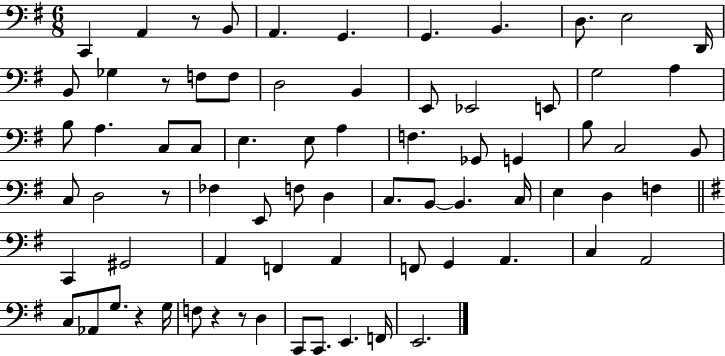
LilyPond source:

{
  \clef bass
  \numericTimeSignature
  \time 6/8
  \key g \major
  c,4 a,4 r8 b,8 | a,4. g,4. | g,4. b,4. | d8. e2 d,16 | \break b,8 ges4 r8 f8 f8 | d2 b,4 | e,8 ees,2 e,8 | g2 a4 | \break b8 a4. c8 c8 | e4. e8 a4 | f4. ges,8 g,4 | b8 c2 b,8 | \break c8 d2 r8 | fes4 e,8 f8 d4 | c8. b,8~ b,4. c16 | e4 d4 f4 | \break \bar "||" \break \key e \minor c,4 gis,2 | a,4 f,4 a,4 | f,8 g,4 a,4. | c4 a,2 | \break c8 aes,8 g8. r4 g16 | f8 r4 r8 d4 | c,8 c,8. e,4. f,16 | e,2. | \break \bar "|."
}